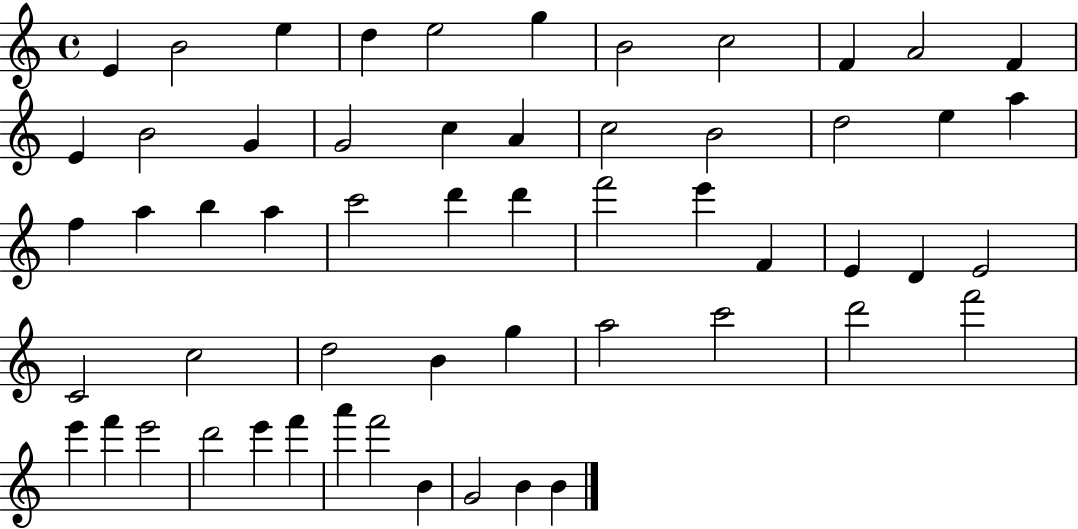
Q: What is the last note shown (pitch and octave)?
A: B4